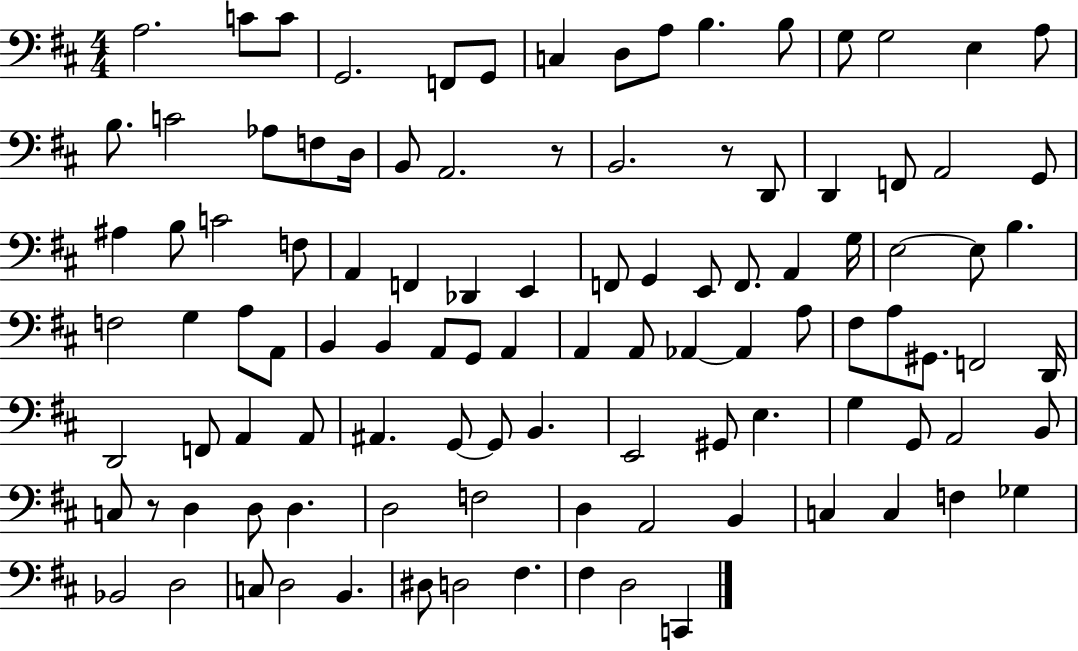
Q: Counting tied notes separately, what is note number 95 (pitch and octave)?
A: C3